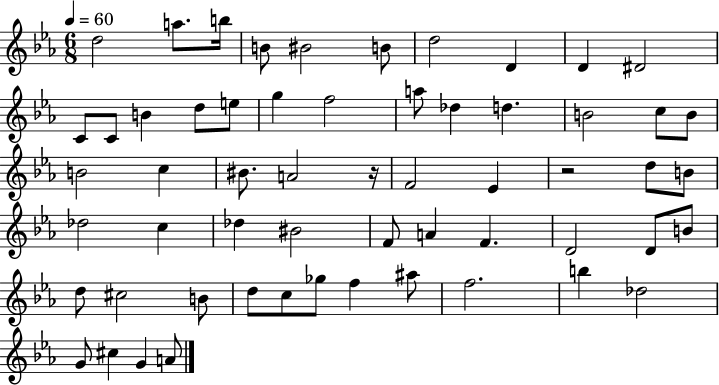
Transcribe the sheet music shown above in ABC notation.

X:1
T:
M:6/8
L:1/8
Q:1/4=60
K:Eb
d4 =a3/2 =b/2 | =B ^B4 =B | d4 D2 | D2 ^D4 |
C C =B2 d =e | g2 f4 | =a _d2 =d3 | =B4 c =B |
=B4 c2 | ^B3/2 =A4 z/2 | F4 E2 | z4 d =B |
_d4 c2 | _d2 ^B4 | F =A2 F3 | D4 D =B |
d ^c4 =B | d c _g f2 ^a | f6 | =b2 _d4 |
G ^c2 G2 =A |]